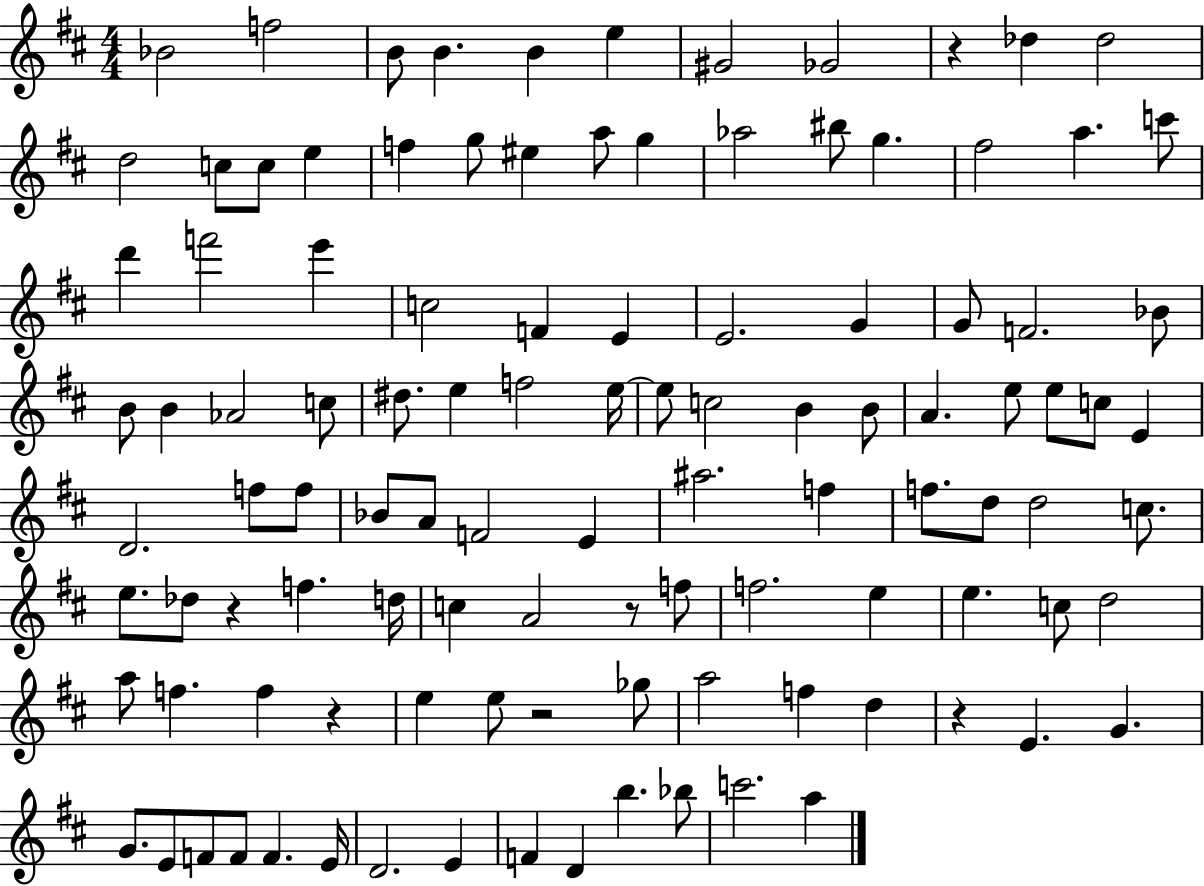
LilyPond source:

{
  \clef treble
  \numericTimeSignature
  \time 4/4
  \key d \major
  bes'2 f''2 | b'8 b'4. b'4 e''4 | gis'2 ges'2 | r4 des''4 des''2 | \break d''2 c''8 c''8 e''4 | f''4 g''8 eis''4 a''8 g''4 | aes''2 bis''8 g''4. | fis''2 a''4. c'''8 | \break d'''4 f'''2 e'''4 | c''2 f'4 e'4 | e'2. g'4 | g'8 f'2. bes'8 | \break b'8 b'4 aes'2 c''8 | dis''8. e''4 f''2 e''16~ | e''8 c''2 b'4 b'8 | a'4. e''8 e''8 c''8 e'4 | \break d'2. f''8 f''8 | bes'8 a'8 f'2 e'4 | ais''2. f''4 | f''8. d''8 d''2 c''8. | \break e''8. des''8 r4 f''4. d''16 | c''4 a'2 r8 f''8 | f''2. e''4 | e''4. c''8 d''2 | \break a''8 f''4. f''4 r4 | e''4 e''8 r2 ges''8 | a''2 f''4 d''4 | r4 e'4. g'4. | \break g'8. e'8 f'8 f'8 f'4. e'16 | d'2. e'4 | f'4 d'4 b''4. bes''8 | c'''2. a''4 | \break \bar "|."
}